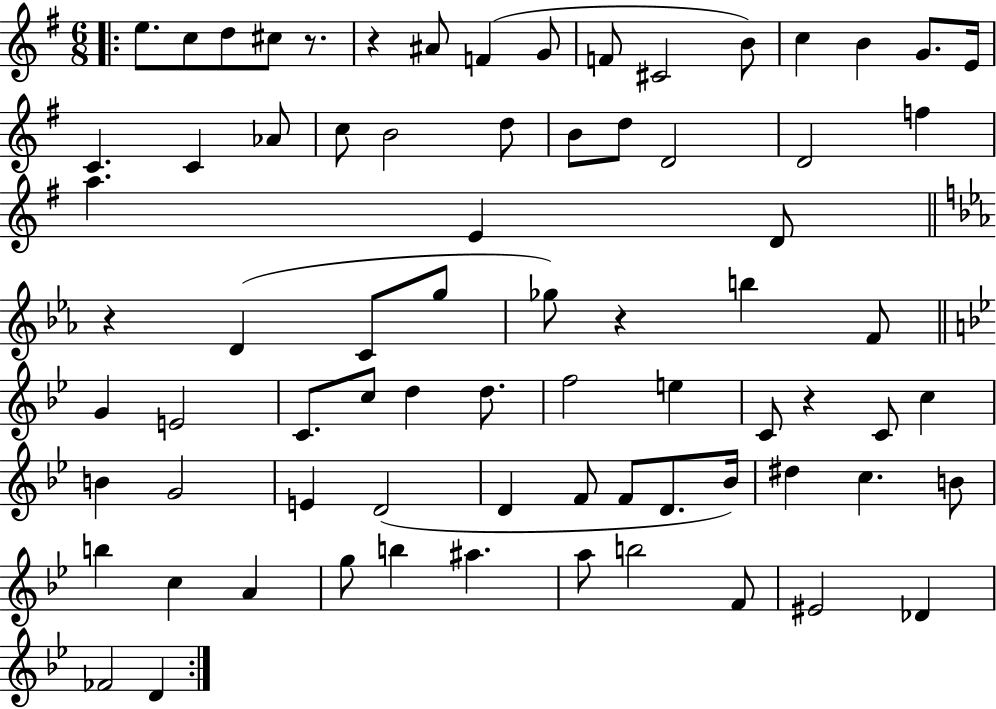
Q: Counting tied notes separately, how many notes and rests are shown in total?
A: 75